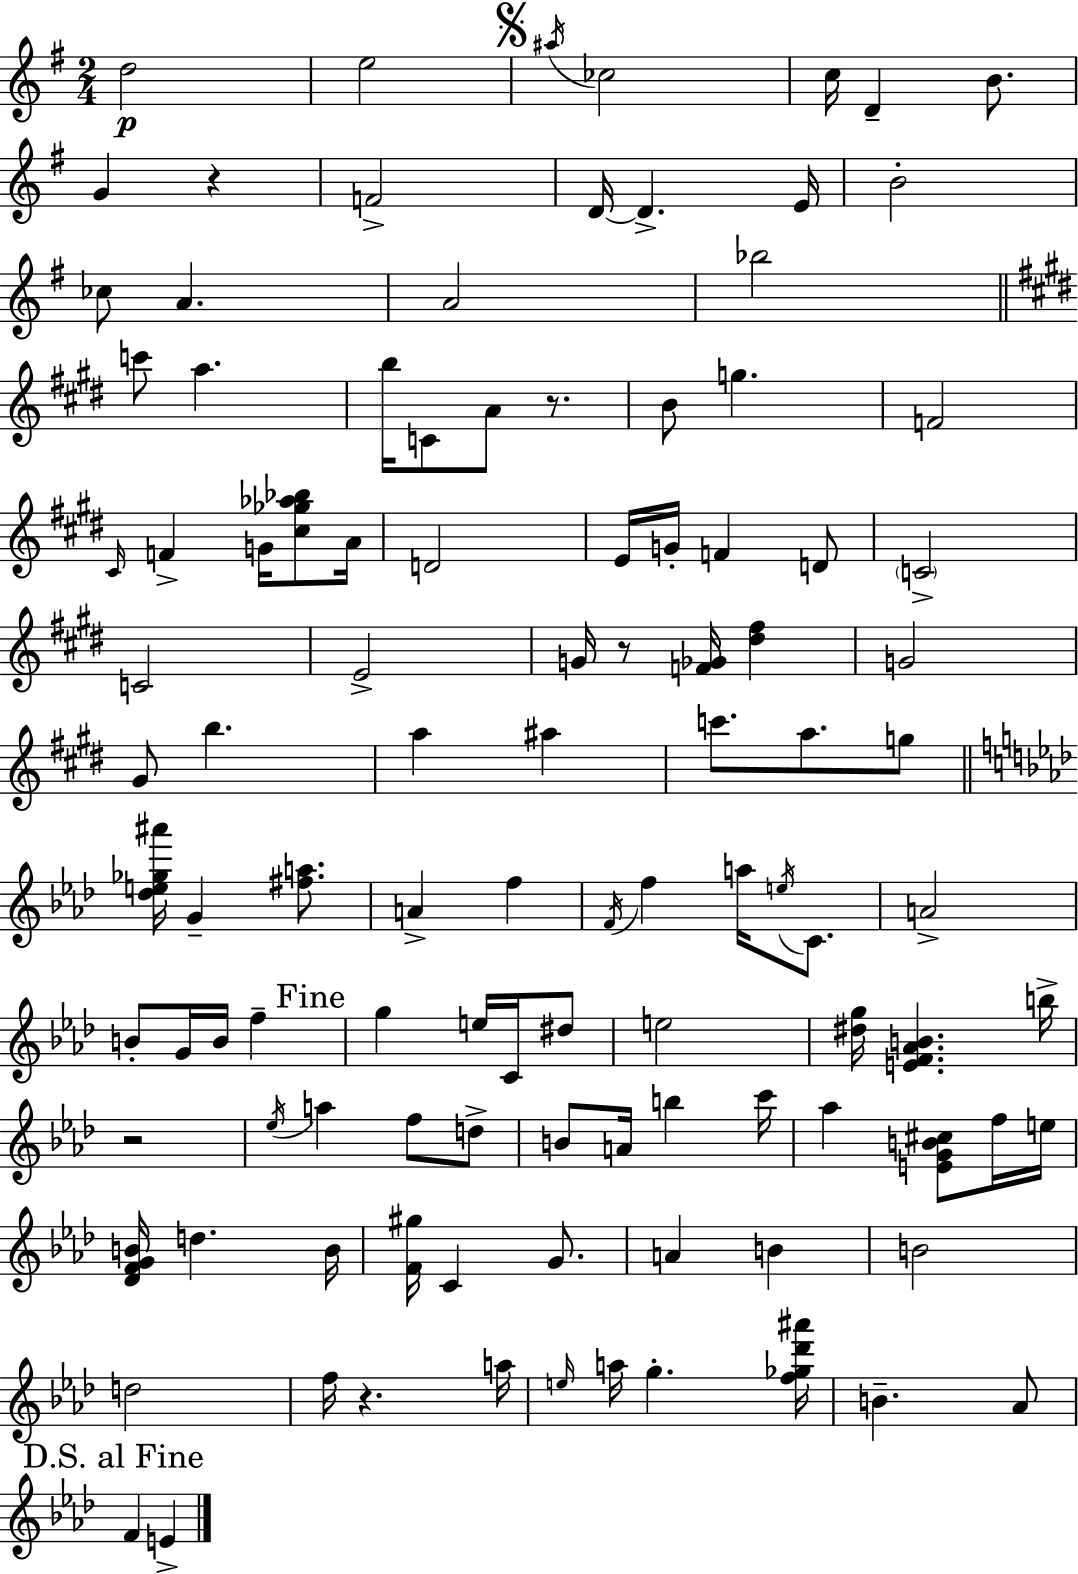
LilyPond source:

{
  \clef treble
  \numericTimeSignature
  \time 2/4
  \key e \minor
  d''2\p | e''2 | \mark \markup { \musicglyph "scripts.segno" } \acciaccatura { ais''16 } ces''2 | c''16 d'4-- b'8. | \break g'4 r4 | f'2-> | d'16~ d'4.-> e'16 | b'2-. | \break ces''8 a'4. | a'2 | bes''2 | \bar "||" \break \key e \major c'''8 a''4. | b''16 c'8 a'8 r8. | b'8 g''4. | f'2 | \break \grace { cis'16 } f'4-> g'16 <cis'' ges'' aes'' bes''>8 a'16 | d'2 | e'16 g'16-. f'4 d'8 | \parenthesize c'2-> | \break c'2 | e'2-> | g'16 r8 <f' ges'>16 <dis'' fis''>4 | g'2 | \break gis'8 b''4. | a''4 ais''4 | c'''8. a''8. g''8 | \bar "||" \break \key f \minor <des'' e'' ges'' ais'''>16 g'4-- <fis'' a''>8. | a'4-> f''4 | \acciaccatura { f'16 } f''4 a''16 \acciaccatura { e''16 } c'8. | a'2-> | \break b'8-. g'16 b'16 f''4-- | \once \override Score.RehearsalMark.break-visibility = #begin-of-line-invisible \once \override Score.RehearsalMark.self-alignment-X = #RIGHT \mark "Fine" g''4 e''16 c'16 dis''8 | e''2 | <dis'' g''>16 <e' f' aes' b'>4. b''16-> | \break r2 | \acciaccatura { ees''16 } a''4 f''8 d''8-> | b'8 a'16 b''4 c'''16 | aes''4 <e' g' b' cis''>8 f''16 e''16 | \break <des' f' g' b'>16 d''4. b'16 | <f' gis''>16 c'4 g'8. | a'4 b'4 | b'2 | \break d''2 | f''16 r4. a''16 | \grace { e''16 } a''16 g''4.-. <f'' ges'' des''' ais'''>16 | b'4.-- aes'8 | \break f'4 e'4-> | \once \override Score.RehearsalMark.break-visibility = #begin-of-line-invisible \once \override Score.RehearsalMark.self-alignment-X = #RIGHT \mark "D.S. al Fine" \bar "|."
}